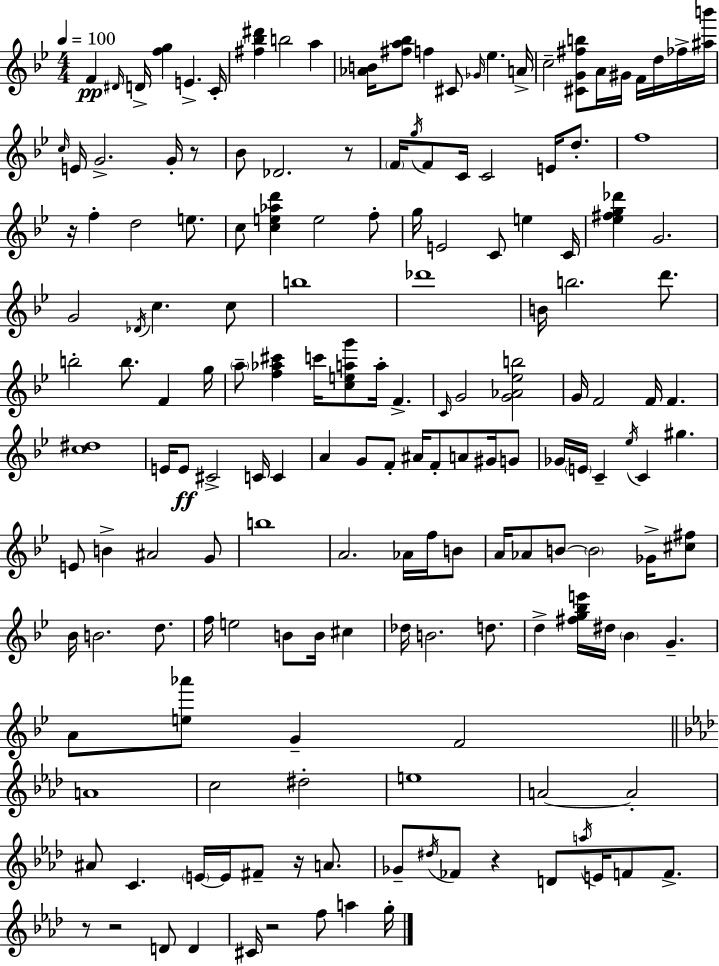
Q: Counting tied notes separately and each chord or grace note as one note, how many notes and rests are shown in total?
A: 167